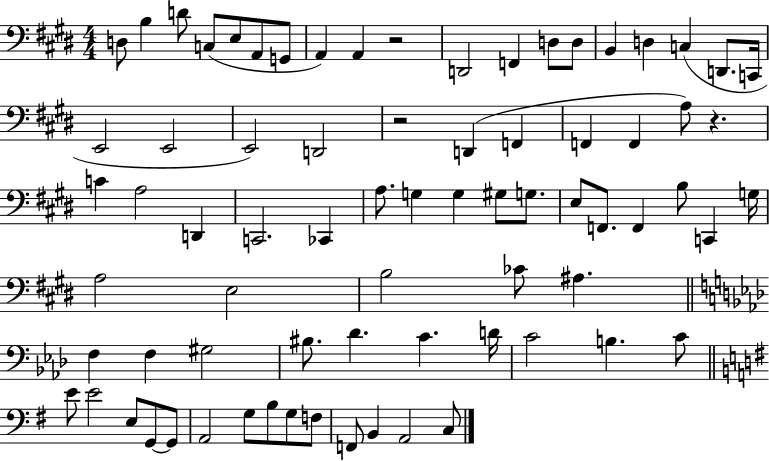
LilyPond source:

{
  \clef bass
  \numericTimeSignature
  \time 4/4
  \key e \major
  d8 b4 d'8 c8( e8 a,8 g,8 | a,4) a,4 r2 | d,2 f,4 d8 d8 | b,4 d4 c4( d,8. c,16 | \break e,2 e,2 | e,2) d,2 | r2 d,4( f,4 | f,4 f,4 a8) r4. | \break c'4 a2 d,4 | c,2. ces,4 | a8. g4 g4 gis8 g8. | e8 f,8. f,4 b8 c,4 g16 | \break a2 e2 | b2 ces'8 ais4. | \bar "||" \break \key aes \major f4 f4 gis2 | bis8. des'4. c'4. d'16 | c'2 b4. c'8 | \bar "||" \break \key g \major e'8 e'2 e8 g,8~ g,8 | a,2 g8 b8 g8 f8 | f,8 b,4 a,2 c8 | \bar "|."
}